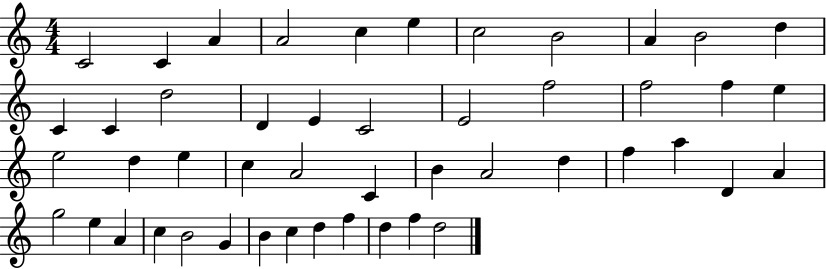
{
  \clef treble
  \numericTimeSignature
  \time 4/4
  \key c \major
  c'2 c'4 a'4 | a'2 c''4 e''4 | c''2 b'2 | a'4 b'2 d''4 | \break c'4 c'4 d''2 | d'4 e'4 c'2 | e'2 f''2 | f''2 f''4 e''4 | \break e''2 d''4 e''4 | c''4 a'2 c'4 | b'4 a'2 d''4 | f''4 a''4 d'4 a'4 | \break g''2 e''4 a'4 | c''4 b'2 g'4 | b'4 c''4 d''4 f''4 | d''4 f''4 d''2 | \break \bar "|."
}